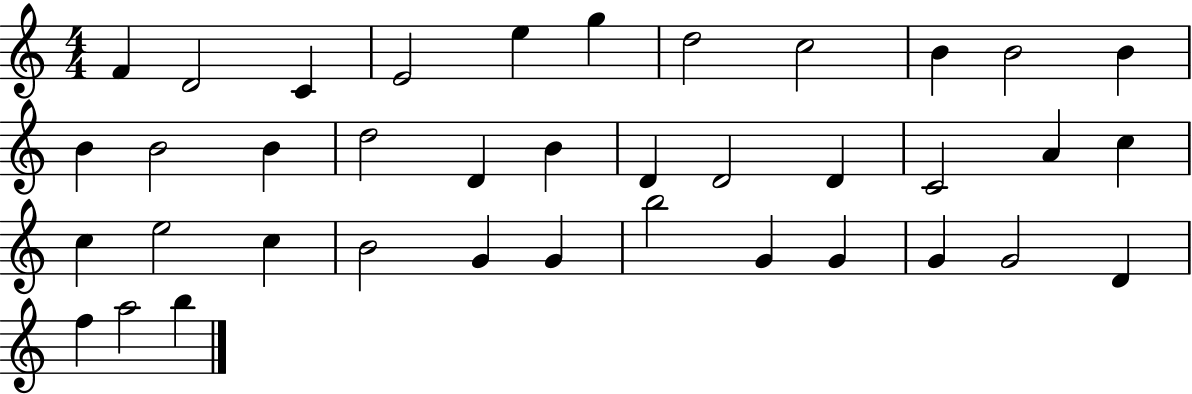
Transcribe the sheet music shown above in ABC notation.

X:1
T:
M:4/4
L:1/8
K:C
F2 D4 C2 | E4 e2 g2 | d4 c4 | B2 B4 B2 |
B2 B4 B2 | d4 D2 B2 | D2 D4 D2 | C4 A2 c2 |
c2 e4 c2 | B4 G2 G2 | b4 G2 G2 | G2 G4 D2 |
f2 a4 b2 |]